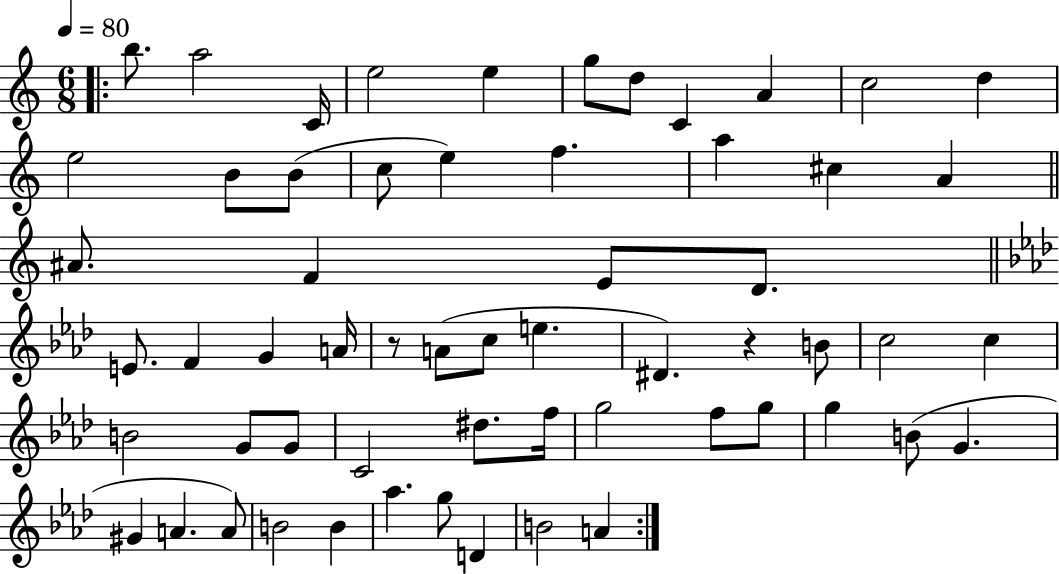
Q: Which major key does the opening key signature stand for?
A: C major